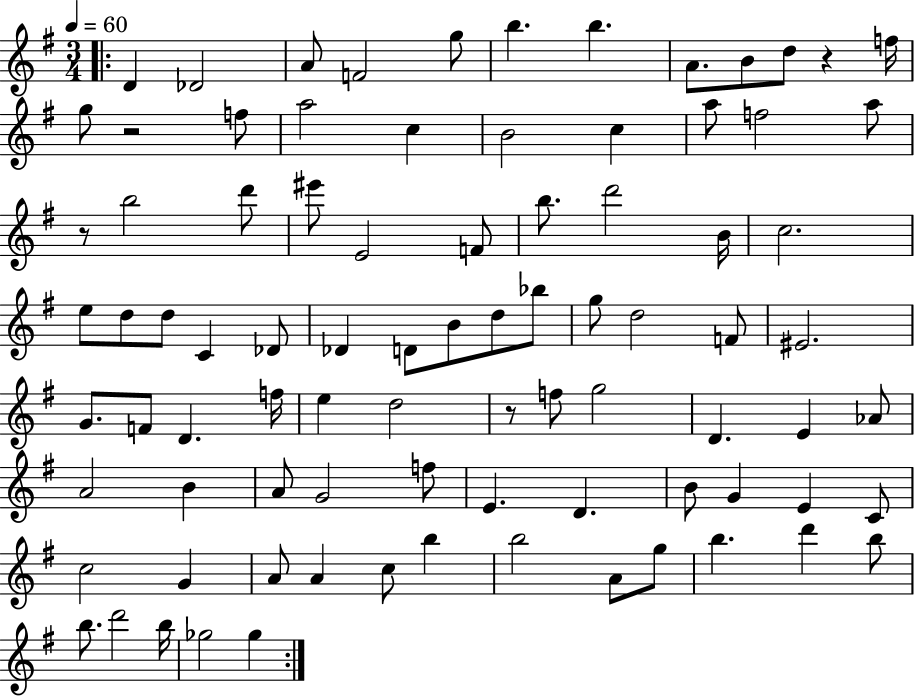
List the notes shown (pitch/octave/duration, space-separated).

D4/q Db4/h A4/e F4/h G5/e B5/q. B5/q. A4/e. B4/e D5/e R/q F5/s G5/e R/h F5/e A5/h C5/q B4/h C5/q A5/e F5/h A5/e R/e B5/h D6/e E#6/e E4/h F4/e B5/e. D6/h B4/s C5/h. E5/e D5/e D5/e C4/q Db4/e Db4/q D4/e B4/e D5/e Bb5/e G5/e D5/h F4/e E#4/h. G4/e. F4/e D4/q. F5/s E5/q D5/h R/e F5/e G5/h D4/q. E4/q Ab4/e A4/h B4/q A4/e G4/h F5/e E4/q. D4/q. B4/e G4/q E4/q C4/e C5/h G4/q A4/e A4/q C5/e B5/q B5/h A4/e G5/e B5/q. D6/q B5/e B5/e. D6/h B5/s Gb5/h Gb5/q